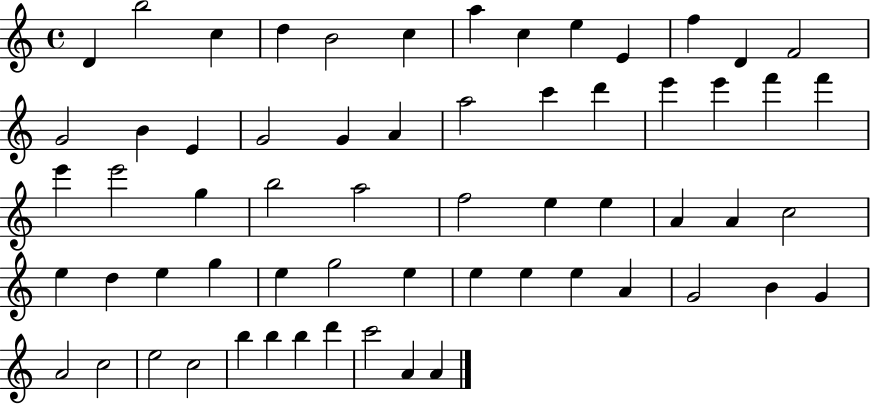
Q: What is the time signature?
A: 4/4